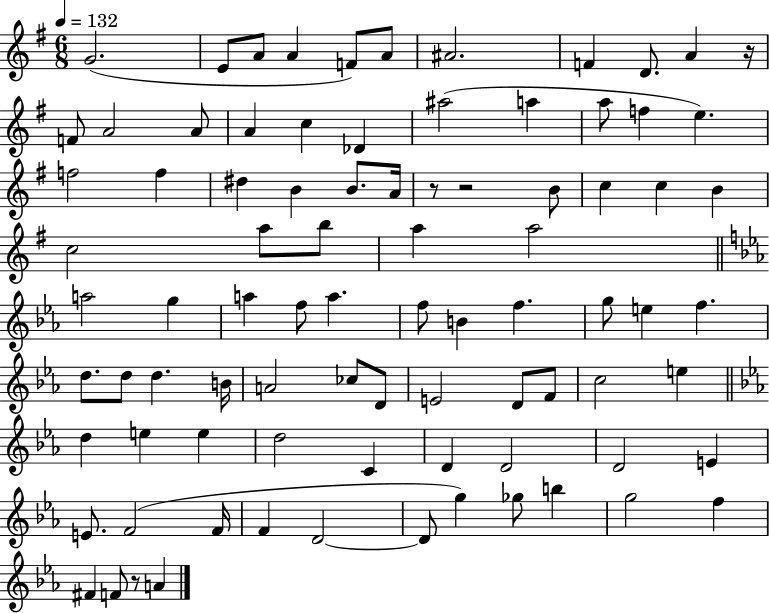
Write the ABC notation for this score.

X:1
T:
M:6/8
L:1/8
Q:1/4=132
K:G
(G6 | E A A2 =F) A | ^A6 | =F2 D3/2 A2 z/2 |
=F A4 A | A2 c2 _D2 | (^a4 =a2 | a =f2 e3) |
=f4 =f2 | ^d2 B2 B3/2 A/2 | z z4 B | c2 c2 B2 |
c4 a b | a2 a4 ||
K:Eb
=a4 g2 | =a2 f =a3 | f =B2 f3 | g =e2 f3 |
d3/2 d d3 =B/2 | =A4 _c D | =E4 D F | c4 =e2 ||
K:Cm
d2 =e2 =e2 | d4 C2 | D2 D4 | D4 =E2 |
=E3/2 (F4 F/2 | F2 D4- | D g2) _g =b2 | g4 f2 |
^F2 =F z =A2 |]